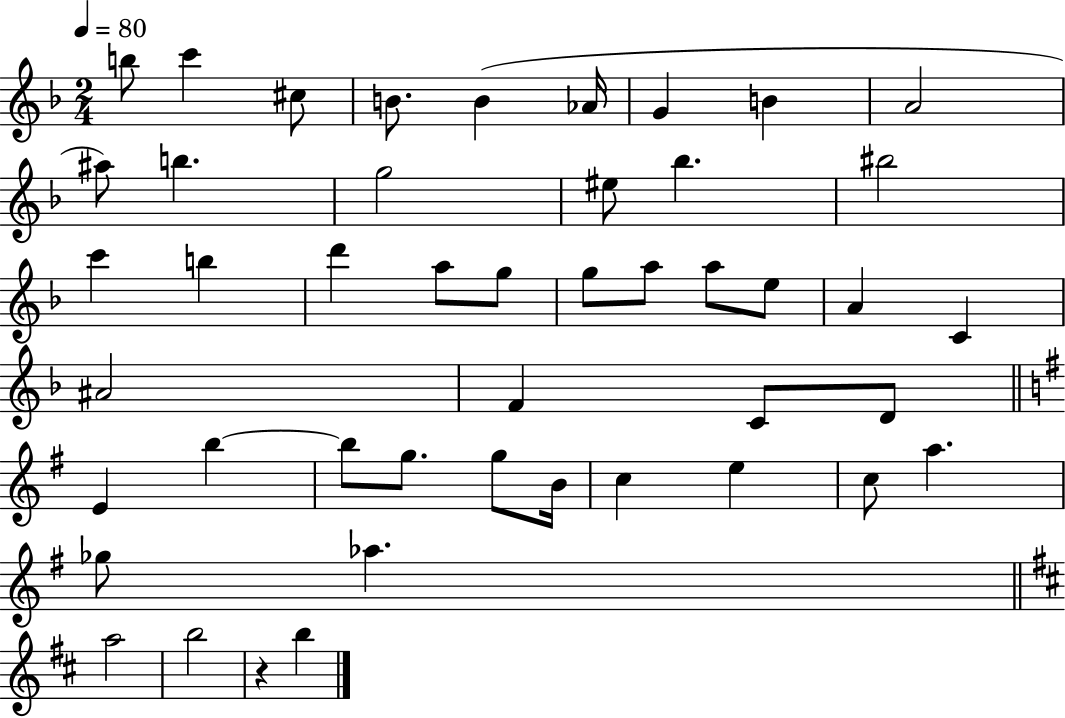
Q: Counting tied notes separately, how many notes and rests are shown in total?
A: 46